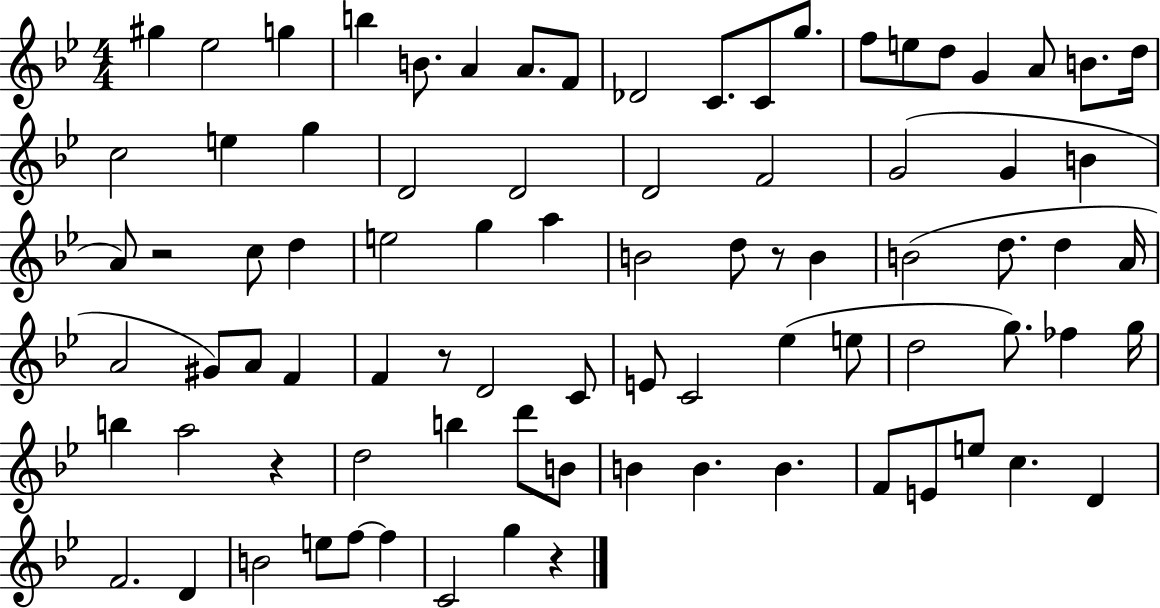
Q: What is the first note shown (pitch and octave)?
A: G#5